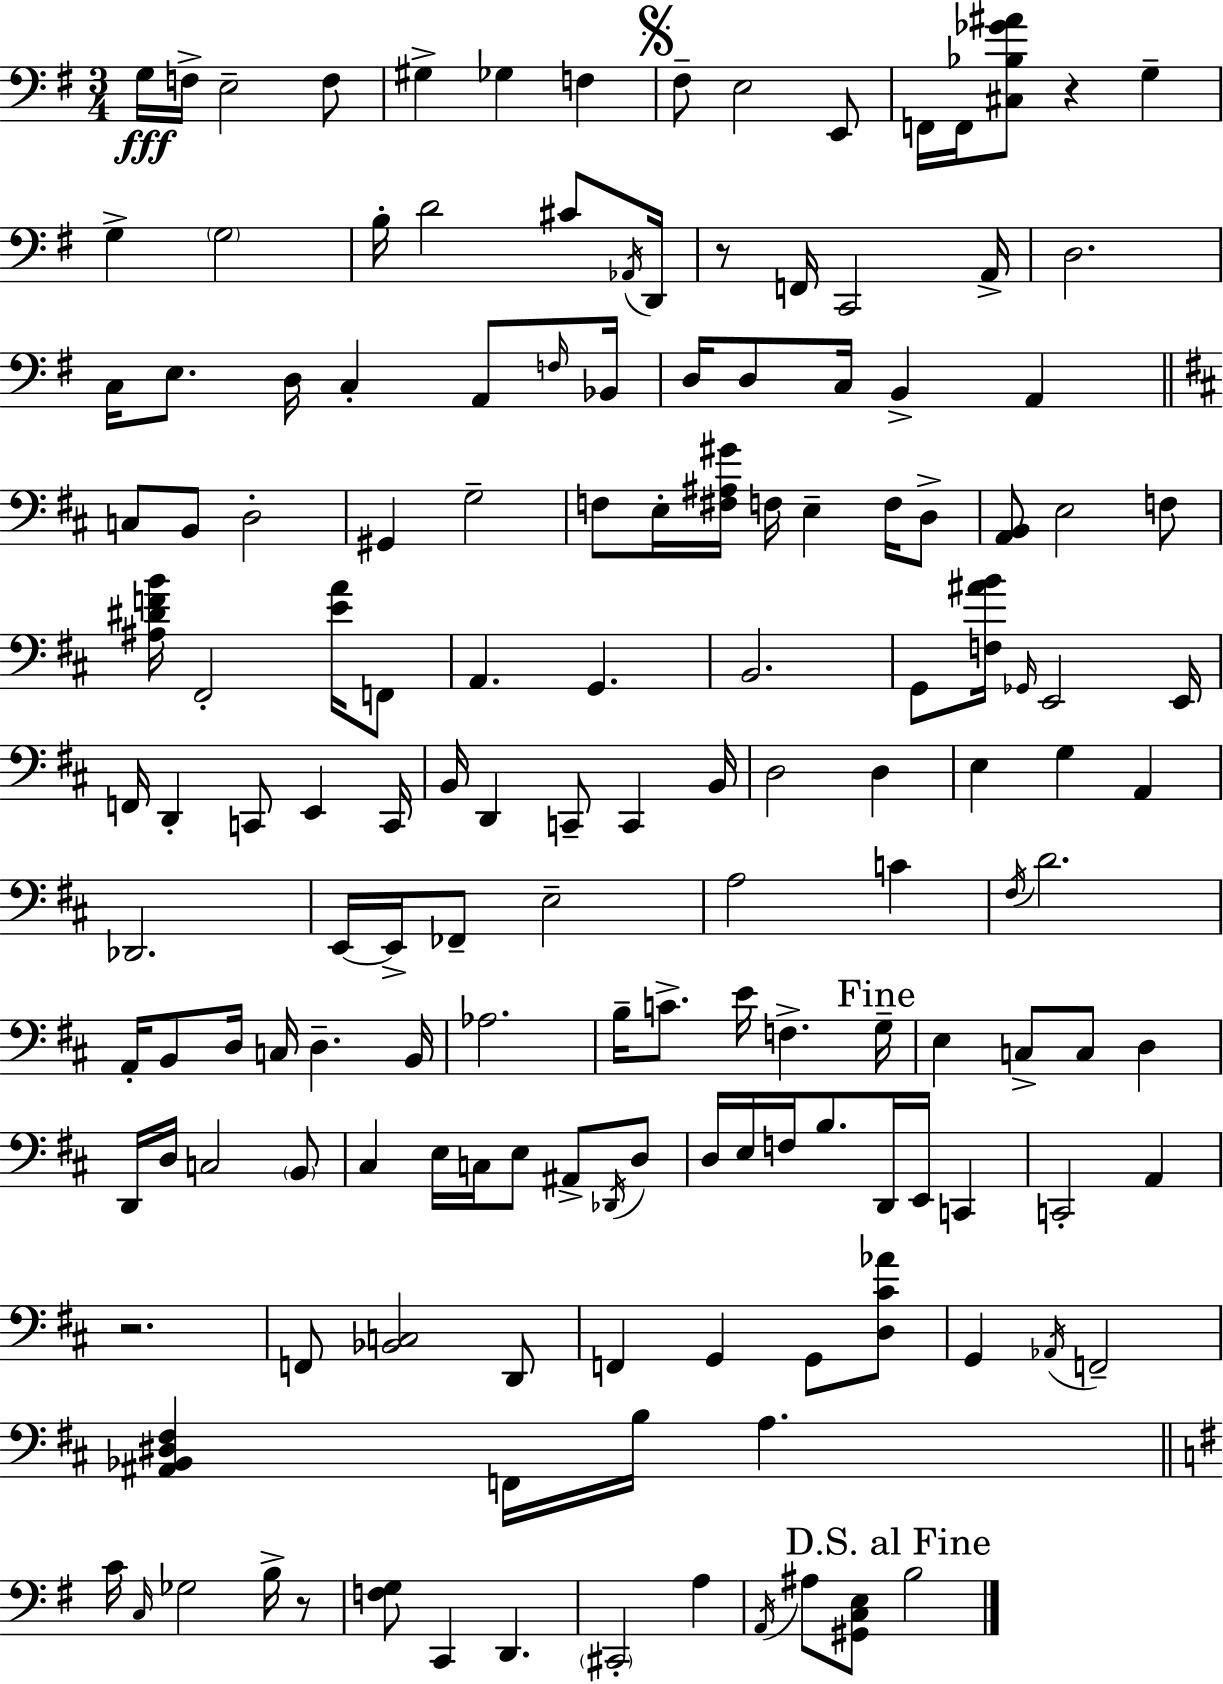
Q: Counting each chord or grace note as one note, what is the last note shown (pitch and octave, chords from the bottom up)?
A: B3